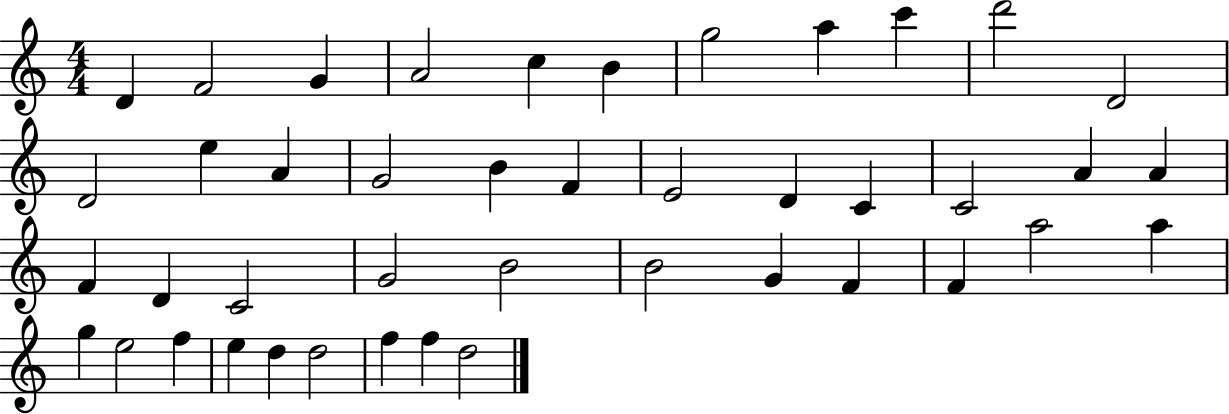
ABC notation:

X:1
T:
M:4/4
L:1/8
K:C
D2 F4 G2 | A4 c2 B2 | g4 a2 c'2 | d'4 D4 |
D4 e2 A2 | G4 B2 F2 | E4 D2 C2 | C4 A2 A2 |
F2 D2 C4 | G4 B4 | B4 G2 F2 | F2 a4 a2 |
g2 e4 f2 | e2 d2 d4 | f2 f2 d4 |]